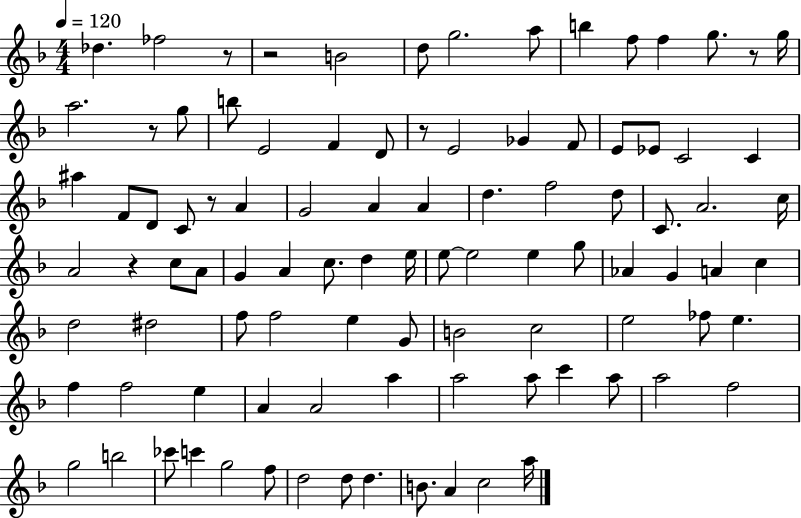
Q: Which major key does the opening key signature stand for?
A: F major